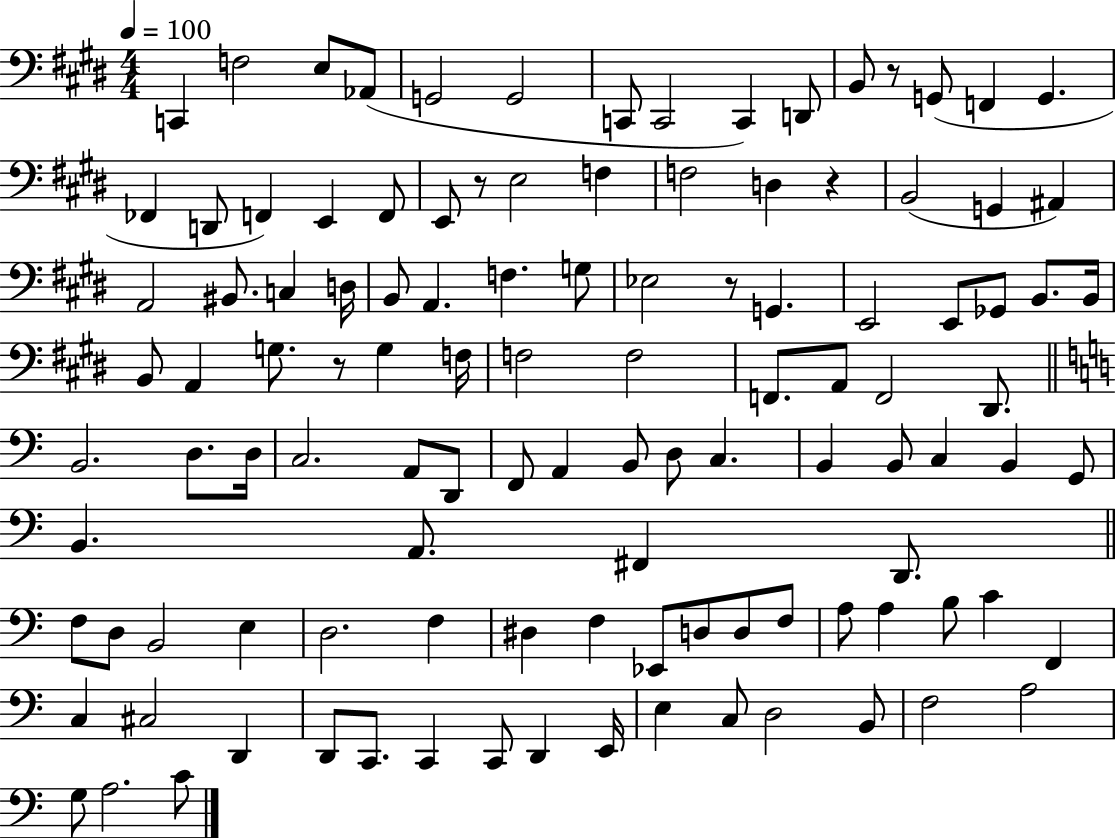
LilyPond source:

{
  \clef bass
  \numericTimeSignature
  \time 4/4
  \key e \major
  \tempo 4 = 100
  c,4 f2 e8 aes,8( | g,2 g,2 | c,8 c,2 c,4) d,8 | b,8 r8 g,8( f,4 g,4. | \break fes,4 d,8 f,4) e,4 f,8 | e,8 r8 e2 f4 | f2 d4 r4 | b,2( g,4 ais,4) | \break a,2 bis,8. c4 d16 | b,8 a,4. f4. g8 | ees2 r8 g,4. | e,2 e,8 ges,8 b,8. b,16 | \break b,8 a,4 g8. r8 g4 f16 | f2 f2 | f,8. a,8 f,2 dis,8. | \bar "||" \break \key a \minor b,2. d8. d16 | c2. a,8 d,8 | f,8 a,4 b,8 d8 c4. | b,4 b,8 c4 b,4 g,8 | \break b,4. a,8. fis,4 d,8. | \bar "||" \break \key a \minor f8 d8 b,2 e4 | d2. f4 | dis4 f4 ees,8 d8 d8 f8 | a8 a4 b8 c'4 f,4 | \break c4 cis2 d,4 | d,8 c,8. c,4 c,8 d,4 e,16 | e4 c8 d2 b,8 | f2 a2 | \break g8 a2. c'8 | \bar "|."
}